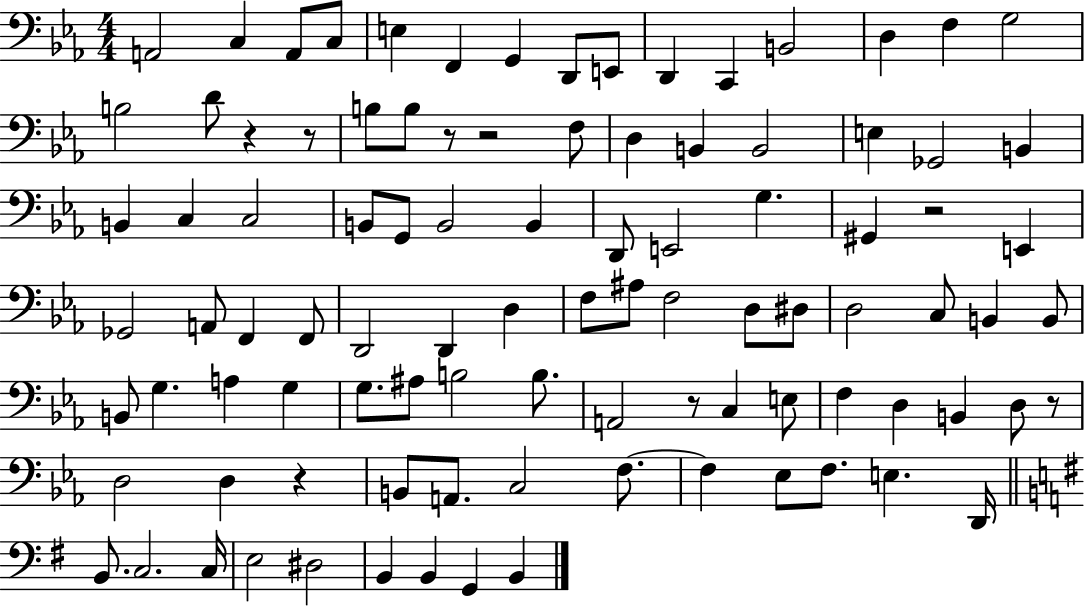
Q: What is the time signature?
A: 4/4